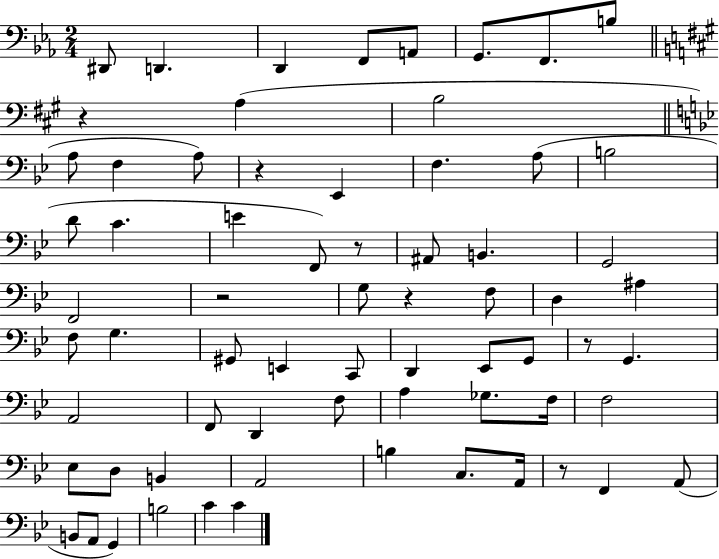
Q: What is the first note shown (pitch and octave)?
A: D#2